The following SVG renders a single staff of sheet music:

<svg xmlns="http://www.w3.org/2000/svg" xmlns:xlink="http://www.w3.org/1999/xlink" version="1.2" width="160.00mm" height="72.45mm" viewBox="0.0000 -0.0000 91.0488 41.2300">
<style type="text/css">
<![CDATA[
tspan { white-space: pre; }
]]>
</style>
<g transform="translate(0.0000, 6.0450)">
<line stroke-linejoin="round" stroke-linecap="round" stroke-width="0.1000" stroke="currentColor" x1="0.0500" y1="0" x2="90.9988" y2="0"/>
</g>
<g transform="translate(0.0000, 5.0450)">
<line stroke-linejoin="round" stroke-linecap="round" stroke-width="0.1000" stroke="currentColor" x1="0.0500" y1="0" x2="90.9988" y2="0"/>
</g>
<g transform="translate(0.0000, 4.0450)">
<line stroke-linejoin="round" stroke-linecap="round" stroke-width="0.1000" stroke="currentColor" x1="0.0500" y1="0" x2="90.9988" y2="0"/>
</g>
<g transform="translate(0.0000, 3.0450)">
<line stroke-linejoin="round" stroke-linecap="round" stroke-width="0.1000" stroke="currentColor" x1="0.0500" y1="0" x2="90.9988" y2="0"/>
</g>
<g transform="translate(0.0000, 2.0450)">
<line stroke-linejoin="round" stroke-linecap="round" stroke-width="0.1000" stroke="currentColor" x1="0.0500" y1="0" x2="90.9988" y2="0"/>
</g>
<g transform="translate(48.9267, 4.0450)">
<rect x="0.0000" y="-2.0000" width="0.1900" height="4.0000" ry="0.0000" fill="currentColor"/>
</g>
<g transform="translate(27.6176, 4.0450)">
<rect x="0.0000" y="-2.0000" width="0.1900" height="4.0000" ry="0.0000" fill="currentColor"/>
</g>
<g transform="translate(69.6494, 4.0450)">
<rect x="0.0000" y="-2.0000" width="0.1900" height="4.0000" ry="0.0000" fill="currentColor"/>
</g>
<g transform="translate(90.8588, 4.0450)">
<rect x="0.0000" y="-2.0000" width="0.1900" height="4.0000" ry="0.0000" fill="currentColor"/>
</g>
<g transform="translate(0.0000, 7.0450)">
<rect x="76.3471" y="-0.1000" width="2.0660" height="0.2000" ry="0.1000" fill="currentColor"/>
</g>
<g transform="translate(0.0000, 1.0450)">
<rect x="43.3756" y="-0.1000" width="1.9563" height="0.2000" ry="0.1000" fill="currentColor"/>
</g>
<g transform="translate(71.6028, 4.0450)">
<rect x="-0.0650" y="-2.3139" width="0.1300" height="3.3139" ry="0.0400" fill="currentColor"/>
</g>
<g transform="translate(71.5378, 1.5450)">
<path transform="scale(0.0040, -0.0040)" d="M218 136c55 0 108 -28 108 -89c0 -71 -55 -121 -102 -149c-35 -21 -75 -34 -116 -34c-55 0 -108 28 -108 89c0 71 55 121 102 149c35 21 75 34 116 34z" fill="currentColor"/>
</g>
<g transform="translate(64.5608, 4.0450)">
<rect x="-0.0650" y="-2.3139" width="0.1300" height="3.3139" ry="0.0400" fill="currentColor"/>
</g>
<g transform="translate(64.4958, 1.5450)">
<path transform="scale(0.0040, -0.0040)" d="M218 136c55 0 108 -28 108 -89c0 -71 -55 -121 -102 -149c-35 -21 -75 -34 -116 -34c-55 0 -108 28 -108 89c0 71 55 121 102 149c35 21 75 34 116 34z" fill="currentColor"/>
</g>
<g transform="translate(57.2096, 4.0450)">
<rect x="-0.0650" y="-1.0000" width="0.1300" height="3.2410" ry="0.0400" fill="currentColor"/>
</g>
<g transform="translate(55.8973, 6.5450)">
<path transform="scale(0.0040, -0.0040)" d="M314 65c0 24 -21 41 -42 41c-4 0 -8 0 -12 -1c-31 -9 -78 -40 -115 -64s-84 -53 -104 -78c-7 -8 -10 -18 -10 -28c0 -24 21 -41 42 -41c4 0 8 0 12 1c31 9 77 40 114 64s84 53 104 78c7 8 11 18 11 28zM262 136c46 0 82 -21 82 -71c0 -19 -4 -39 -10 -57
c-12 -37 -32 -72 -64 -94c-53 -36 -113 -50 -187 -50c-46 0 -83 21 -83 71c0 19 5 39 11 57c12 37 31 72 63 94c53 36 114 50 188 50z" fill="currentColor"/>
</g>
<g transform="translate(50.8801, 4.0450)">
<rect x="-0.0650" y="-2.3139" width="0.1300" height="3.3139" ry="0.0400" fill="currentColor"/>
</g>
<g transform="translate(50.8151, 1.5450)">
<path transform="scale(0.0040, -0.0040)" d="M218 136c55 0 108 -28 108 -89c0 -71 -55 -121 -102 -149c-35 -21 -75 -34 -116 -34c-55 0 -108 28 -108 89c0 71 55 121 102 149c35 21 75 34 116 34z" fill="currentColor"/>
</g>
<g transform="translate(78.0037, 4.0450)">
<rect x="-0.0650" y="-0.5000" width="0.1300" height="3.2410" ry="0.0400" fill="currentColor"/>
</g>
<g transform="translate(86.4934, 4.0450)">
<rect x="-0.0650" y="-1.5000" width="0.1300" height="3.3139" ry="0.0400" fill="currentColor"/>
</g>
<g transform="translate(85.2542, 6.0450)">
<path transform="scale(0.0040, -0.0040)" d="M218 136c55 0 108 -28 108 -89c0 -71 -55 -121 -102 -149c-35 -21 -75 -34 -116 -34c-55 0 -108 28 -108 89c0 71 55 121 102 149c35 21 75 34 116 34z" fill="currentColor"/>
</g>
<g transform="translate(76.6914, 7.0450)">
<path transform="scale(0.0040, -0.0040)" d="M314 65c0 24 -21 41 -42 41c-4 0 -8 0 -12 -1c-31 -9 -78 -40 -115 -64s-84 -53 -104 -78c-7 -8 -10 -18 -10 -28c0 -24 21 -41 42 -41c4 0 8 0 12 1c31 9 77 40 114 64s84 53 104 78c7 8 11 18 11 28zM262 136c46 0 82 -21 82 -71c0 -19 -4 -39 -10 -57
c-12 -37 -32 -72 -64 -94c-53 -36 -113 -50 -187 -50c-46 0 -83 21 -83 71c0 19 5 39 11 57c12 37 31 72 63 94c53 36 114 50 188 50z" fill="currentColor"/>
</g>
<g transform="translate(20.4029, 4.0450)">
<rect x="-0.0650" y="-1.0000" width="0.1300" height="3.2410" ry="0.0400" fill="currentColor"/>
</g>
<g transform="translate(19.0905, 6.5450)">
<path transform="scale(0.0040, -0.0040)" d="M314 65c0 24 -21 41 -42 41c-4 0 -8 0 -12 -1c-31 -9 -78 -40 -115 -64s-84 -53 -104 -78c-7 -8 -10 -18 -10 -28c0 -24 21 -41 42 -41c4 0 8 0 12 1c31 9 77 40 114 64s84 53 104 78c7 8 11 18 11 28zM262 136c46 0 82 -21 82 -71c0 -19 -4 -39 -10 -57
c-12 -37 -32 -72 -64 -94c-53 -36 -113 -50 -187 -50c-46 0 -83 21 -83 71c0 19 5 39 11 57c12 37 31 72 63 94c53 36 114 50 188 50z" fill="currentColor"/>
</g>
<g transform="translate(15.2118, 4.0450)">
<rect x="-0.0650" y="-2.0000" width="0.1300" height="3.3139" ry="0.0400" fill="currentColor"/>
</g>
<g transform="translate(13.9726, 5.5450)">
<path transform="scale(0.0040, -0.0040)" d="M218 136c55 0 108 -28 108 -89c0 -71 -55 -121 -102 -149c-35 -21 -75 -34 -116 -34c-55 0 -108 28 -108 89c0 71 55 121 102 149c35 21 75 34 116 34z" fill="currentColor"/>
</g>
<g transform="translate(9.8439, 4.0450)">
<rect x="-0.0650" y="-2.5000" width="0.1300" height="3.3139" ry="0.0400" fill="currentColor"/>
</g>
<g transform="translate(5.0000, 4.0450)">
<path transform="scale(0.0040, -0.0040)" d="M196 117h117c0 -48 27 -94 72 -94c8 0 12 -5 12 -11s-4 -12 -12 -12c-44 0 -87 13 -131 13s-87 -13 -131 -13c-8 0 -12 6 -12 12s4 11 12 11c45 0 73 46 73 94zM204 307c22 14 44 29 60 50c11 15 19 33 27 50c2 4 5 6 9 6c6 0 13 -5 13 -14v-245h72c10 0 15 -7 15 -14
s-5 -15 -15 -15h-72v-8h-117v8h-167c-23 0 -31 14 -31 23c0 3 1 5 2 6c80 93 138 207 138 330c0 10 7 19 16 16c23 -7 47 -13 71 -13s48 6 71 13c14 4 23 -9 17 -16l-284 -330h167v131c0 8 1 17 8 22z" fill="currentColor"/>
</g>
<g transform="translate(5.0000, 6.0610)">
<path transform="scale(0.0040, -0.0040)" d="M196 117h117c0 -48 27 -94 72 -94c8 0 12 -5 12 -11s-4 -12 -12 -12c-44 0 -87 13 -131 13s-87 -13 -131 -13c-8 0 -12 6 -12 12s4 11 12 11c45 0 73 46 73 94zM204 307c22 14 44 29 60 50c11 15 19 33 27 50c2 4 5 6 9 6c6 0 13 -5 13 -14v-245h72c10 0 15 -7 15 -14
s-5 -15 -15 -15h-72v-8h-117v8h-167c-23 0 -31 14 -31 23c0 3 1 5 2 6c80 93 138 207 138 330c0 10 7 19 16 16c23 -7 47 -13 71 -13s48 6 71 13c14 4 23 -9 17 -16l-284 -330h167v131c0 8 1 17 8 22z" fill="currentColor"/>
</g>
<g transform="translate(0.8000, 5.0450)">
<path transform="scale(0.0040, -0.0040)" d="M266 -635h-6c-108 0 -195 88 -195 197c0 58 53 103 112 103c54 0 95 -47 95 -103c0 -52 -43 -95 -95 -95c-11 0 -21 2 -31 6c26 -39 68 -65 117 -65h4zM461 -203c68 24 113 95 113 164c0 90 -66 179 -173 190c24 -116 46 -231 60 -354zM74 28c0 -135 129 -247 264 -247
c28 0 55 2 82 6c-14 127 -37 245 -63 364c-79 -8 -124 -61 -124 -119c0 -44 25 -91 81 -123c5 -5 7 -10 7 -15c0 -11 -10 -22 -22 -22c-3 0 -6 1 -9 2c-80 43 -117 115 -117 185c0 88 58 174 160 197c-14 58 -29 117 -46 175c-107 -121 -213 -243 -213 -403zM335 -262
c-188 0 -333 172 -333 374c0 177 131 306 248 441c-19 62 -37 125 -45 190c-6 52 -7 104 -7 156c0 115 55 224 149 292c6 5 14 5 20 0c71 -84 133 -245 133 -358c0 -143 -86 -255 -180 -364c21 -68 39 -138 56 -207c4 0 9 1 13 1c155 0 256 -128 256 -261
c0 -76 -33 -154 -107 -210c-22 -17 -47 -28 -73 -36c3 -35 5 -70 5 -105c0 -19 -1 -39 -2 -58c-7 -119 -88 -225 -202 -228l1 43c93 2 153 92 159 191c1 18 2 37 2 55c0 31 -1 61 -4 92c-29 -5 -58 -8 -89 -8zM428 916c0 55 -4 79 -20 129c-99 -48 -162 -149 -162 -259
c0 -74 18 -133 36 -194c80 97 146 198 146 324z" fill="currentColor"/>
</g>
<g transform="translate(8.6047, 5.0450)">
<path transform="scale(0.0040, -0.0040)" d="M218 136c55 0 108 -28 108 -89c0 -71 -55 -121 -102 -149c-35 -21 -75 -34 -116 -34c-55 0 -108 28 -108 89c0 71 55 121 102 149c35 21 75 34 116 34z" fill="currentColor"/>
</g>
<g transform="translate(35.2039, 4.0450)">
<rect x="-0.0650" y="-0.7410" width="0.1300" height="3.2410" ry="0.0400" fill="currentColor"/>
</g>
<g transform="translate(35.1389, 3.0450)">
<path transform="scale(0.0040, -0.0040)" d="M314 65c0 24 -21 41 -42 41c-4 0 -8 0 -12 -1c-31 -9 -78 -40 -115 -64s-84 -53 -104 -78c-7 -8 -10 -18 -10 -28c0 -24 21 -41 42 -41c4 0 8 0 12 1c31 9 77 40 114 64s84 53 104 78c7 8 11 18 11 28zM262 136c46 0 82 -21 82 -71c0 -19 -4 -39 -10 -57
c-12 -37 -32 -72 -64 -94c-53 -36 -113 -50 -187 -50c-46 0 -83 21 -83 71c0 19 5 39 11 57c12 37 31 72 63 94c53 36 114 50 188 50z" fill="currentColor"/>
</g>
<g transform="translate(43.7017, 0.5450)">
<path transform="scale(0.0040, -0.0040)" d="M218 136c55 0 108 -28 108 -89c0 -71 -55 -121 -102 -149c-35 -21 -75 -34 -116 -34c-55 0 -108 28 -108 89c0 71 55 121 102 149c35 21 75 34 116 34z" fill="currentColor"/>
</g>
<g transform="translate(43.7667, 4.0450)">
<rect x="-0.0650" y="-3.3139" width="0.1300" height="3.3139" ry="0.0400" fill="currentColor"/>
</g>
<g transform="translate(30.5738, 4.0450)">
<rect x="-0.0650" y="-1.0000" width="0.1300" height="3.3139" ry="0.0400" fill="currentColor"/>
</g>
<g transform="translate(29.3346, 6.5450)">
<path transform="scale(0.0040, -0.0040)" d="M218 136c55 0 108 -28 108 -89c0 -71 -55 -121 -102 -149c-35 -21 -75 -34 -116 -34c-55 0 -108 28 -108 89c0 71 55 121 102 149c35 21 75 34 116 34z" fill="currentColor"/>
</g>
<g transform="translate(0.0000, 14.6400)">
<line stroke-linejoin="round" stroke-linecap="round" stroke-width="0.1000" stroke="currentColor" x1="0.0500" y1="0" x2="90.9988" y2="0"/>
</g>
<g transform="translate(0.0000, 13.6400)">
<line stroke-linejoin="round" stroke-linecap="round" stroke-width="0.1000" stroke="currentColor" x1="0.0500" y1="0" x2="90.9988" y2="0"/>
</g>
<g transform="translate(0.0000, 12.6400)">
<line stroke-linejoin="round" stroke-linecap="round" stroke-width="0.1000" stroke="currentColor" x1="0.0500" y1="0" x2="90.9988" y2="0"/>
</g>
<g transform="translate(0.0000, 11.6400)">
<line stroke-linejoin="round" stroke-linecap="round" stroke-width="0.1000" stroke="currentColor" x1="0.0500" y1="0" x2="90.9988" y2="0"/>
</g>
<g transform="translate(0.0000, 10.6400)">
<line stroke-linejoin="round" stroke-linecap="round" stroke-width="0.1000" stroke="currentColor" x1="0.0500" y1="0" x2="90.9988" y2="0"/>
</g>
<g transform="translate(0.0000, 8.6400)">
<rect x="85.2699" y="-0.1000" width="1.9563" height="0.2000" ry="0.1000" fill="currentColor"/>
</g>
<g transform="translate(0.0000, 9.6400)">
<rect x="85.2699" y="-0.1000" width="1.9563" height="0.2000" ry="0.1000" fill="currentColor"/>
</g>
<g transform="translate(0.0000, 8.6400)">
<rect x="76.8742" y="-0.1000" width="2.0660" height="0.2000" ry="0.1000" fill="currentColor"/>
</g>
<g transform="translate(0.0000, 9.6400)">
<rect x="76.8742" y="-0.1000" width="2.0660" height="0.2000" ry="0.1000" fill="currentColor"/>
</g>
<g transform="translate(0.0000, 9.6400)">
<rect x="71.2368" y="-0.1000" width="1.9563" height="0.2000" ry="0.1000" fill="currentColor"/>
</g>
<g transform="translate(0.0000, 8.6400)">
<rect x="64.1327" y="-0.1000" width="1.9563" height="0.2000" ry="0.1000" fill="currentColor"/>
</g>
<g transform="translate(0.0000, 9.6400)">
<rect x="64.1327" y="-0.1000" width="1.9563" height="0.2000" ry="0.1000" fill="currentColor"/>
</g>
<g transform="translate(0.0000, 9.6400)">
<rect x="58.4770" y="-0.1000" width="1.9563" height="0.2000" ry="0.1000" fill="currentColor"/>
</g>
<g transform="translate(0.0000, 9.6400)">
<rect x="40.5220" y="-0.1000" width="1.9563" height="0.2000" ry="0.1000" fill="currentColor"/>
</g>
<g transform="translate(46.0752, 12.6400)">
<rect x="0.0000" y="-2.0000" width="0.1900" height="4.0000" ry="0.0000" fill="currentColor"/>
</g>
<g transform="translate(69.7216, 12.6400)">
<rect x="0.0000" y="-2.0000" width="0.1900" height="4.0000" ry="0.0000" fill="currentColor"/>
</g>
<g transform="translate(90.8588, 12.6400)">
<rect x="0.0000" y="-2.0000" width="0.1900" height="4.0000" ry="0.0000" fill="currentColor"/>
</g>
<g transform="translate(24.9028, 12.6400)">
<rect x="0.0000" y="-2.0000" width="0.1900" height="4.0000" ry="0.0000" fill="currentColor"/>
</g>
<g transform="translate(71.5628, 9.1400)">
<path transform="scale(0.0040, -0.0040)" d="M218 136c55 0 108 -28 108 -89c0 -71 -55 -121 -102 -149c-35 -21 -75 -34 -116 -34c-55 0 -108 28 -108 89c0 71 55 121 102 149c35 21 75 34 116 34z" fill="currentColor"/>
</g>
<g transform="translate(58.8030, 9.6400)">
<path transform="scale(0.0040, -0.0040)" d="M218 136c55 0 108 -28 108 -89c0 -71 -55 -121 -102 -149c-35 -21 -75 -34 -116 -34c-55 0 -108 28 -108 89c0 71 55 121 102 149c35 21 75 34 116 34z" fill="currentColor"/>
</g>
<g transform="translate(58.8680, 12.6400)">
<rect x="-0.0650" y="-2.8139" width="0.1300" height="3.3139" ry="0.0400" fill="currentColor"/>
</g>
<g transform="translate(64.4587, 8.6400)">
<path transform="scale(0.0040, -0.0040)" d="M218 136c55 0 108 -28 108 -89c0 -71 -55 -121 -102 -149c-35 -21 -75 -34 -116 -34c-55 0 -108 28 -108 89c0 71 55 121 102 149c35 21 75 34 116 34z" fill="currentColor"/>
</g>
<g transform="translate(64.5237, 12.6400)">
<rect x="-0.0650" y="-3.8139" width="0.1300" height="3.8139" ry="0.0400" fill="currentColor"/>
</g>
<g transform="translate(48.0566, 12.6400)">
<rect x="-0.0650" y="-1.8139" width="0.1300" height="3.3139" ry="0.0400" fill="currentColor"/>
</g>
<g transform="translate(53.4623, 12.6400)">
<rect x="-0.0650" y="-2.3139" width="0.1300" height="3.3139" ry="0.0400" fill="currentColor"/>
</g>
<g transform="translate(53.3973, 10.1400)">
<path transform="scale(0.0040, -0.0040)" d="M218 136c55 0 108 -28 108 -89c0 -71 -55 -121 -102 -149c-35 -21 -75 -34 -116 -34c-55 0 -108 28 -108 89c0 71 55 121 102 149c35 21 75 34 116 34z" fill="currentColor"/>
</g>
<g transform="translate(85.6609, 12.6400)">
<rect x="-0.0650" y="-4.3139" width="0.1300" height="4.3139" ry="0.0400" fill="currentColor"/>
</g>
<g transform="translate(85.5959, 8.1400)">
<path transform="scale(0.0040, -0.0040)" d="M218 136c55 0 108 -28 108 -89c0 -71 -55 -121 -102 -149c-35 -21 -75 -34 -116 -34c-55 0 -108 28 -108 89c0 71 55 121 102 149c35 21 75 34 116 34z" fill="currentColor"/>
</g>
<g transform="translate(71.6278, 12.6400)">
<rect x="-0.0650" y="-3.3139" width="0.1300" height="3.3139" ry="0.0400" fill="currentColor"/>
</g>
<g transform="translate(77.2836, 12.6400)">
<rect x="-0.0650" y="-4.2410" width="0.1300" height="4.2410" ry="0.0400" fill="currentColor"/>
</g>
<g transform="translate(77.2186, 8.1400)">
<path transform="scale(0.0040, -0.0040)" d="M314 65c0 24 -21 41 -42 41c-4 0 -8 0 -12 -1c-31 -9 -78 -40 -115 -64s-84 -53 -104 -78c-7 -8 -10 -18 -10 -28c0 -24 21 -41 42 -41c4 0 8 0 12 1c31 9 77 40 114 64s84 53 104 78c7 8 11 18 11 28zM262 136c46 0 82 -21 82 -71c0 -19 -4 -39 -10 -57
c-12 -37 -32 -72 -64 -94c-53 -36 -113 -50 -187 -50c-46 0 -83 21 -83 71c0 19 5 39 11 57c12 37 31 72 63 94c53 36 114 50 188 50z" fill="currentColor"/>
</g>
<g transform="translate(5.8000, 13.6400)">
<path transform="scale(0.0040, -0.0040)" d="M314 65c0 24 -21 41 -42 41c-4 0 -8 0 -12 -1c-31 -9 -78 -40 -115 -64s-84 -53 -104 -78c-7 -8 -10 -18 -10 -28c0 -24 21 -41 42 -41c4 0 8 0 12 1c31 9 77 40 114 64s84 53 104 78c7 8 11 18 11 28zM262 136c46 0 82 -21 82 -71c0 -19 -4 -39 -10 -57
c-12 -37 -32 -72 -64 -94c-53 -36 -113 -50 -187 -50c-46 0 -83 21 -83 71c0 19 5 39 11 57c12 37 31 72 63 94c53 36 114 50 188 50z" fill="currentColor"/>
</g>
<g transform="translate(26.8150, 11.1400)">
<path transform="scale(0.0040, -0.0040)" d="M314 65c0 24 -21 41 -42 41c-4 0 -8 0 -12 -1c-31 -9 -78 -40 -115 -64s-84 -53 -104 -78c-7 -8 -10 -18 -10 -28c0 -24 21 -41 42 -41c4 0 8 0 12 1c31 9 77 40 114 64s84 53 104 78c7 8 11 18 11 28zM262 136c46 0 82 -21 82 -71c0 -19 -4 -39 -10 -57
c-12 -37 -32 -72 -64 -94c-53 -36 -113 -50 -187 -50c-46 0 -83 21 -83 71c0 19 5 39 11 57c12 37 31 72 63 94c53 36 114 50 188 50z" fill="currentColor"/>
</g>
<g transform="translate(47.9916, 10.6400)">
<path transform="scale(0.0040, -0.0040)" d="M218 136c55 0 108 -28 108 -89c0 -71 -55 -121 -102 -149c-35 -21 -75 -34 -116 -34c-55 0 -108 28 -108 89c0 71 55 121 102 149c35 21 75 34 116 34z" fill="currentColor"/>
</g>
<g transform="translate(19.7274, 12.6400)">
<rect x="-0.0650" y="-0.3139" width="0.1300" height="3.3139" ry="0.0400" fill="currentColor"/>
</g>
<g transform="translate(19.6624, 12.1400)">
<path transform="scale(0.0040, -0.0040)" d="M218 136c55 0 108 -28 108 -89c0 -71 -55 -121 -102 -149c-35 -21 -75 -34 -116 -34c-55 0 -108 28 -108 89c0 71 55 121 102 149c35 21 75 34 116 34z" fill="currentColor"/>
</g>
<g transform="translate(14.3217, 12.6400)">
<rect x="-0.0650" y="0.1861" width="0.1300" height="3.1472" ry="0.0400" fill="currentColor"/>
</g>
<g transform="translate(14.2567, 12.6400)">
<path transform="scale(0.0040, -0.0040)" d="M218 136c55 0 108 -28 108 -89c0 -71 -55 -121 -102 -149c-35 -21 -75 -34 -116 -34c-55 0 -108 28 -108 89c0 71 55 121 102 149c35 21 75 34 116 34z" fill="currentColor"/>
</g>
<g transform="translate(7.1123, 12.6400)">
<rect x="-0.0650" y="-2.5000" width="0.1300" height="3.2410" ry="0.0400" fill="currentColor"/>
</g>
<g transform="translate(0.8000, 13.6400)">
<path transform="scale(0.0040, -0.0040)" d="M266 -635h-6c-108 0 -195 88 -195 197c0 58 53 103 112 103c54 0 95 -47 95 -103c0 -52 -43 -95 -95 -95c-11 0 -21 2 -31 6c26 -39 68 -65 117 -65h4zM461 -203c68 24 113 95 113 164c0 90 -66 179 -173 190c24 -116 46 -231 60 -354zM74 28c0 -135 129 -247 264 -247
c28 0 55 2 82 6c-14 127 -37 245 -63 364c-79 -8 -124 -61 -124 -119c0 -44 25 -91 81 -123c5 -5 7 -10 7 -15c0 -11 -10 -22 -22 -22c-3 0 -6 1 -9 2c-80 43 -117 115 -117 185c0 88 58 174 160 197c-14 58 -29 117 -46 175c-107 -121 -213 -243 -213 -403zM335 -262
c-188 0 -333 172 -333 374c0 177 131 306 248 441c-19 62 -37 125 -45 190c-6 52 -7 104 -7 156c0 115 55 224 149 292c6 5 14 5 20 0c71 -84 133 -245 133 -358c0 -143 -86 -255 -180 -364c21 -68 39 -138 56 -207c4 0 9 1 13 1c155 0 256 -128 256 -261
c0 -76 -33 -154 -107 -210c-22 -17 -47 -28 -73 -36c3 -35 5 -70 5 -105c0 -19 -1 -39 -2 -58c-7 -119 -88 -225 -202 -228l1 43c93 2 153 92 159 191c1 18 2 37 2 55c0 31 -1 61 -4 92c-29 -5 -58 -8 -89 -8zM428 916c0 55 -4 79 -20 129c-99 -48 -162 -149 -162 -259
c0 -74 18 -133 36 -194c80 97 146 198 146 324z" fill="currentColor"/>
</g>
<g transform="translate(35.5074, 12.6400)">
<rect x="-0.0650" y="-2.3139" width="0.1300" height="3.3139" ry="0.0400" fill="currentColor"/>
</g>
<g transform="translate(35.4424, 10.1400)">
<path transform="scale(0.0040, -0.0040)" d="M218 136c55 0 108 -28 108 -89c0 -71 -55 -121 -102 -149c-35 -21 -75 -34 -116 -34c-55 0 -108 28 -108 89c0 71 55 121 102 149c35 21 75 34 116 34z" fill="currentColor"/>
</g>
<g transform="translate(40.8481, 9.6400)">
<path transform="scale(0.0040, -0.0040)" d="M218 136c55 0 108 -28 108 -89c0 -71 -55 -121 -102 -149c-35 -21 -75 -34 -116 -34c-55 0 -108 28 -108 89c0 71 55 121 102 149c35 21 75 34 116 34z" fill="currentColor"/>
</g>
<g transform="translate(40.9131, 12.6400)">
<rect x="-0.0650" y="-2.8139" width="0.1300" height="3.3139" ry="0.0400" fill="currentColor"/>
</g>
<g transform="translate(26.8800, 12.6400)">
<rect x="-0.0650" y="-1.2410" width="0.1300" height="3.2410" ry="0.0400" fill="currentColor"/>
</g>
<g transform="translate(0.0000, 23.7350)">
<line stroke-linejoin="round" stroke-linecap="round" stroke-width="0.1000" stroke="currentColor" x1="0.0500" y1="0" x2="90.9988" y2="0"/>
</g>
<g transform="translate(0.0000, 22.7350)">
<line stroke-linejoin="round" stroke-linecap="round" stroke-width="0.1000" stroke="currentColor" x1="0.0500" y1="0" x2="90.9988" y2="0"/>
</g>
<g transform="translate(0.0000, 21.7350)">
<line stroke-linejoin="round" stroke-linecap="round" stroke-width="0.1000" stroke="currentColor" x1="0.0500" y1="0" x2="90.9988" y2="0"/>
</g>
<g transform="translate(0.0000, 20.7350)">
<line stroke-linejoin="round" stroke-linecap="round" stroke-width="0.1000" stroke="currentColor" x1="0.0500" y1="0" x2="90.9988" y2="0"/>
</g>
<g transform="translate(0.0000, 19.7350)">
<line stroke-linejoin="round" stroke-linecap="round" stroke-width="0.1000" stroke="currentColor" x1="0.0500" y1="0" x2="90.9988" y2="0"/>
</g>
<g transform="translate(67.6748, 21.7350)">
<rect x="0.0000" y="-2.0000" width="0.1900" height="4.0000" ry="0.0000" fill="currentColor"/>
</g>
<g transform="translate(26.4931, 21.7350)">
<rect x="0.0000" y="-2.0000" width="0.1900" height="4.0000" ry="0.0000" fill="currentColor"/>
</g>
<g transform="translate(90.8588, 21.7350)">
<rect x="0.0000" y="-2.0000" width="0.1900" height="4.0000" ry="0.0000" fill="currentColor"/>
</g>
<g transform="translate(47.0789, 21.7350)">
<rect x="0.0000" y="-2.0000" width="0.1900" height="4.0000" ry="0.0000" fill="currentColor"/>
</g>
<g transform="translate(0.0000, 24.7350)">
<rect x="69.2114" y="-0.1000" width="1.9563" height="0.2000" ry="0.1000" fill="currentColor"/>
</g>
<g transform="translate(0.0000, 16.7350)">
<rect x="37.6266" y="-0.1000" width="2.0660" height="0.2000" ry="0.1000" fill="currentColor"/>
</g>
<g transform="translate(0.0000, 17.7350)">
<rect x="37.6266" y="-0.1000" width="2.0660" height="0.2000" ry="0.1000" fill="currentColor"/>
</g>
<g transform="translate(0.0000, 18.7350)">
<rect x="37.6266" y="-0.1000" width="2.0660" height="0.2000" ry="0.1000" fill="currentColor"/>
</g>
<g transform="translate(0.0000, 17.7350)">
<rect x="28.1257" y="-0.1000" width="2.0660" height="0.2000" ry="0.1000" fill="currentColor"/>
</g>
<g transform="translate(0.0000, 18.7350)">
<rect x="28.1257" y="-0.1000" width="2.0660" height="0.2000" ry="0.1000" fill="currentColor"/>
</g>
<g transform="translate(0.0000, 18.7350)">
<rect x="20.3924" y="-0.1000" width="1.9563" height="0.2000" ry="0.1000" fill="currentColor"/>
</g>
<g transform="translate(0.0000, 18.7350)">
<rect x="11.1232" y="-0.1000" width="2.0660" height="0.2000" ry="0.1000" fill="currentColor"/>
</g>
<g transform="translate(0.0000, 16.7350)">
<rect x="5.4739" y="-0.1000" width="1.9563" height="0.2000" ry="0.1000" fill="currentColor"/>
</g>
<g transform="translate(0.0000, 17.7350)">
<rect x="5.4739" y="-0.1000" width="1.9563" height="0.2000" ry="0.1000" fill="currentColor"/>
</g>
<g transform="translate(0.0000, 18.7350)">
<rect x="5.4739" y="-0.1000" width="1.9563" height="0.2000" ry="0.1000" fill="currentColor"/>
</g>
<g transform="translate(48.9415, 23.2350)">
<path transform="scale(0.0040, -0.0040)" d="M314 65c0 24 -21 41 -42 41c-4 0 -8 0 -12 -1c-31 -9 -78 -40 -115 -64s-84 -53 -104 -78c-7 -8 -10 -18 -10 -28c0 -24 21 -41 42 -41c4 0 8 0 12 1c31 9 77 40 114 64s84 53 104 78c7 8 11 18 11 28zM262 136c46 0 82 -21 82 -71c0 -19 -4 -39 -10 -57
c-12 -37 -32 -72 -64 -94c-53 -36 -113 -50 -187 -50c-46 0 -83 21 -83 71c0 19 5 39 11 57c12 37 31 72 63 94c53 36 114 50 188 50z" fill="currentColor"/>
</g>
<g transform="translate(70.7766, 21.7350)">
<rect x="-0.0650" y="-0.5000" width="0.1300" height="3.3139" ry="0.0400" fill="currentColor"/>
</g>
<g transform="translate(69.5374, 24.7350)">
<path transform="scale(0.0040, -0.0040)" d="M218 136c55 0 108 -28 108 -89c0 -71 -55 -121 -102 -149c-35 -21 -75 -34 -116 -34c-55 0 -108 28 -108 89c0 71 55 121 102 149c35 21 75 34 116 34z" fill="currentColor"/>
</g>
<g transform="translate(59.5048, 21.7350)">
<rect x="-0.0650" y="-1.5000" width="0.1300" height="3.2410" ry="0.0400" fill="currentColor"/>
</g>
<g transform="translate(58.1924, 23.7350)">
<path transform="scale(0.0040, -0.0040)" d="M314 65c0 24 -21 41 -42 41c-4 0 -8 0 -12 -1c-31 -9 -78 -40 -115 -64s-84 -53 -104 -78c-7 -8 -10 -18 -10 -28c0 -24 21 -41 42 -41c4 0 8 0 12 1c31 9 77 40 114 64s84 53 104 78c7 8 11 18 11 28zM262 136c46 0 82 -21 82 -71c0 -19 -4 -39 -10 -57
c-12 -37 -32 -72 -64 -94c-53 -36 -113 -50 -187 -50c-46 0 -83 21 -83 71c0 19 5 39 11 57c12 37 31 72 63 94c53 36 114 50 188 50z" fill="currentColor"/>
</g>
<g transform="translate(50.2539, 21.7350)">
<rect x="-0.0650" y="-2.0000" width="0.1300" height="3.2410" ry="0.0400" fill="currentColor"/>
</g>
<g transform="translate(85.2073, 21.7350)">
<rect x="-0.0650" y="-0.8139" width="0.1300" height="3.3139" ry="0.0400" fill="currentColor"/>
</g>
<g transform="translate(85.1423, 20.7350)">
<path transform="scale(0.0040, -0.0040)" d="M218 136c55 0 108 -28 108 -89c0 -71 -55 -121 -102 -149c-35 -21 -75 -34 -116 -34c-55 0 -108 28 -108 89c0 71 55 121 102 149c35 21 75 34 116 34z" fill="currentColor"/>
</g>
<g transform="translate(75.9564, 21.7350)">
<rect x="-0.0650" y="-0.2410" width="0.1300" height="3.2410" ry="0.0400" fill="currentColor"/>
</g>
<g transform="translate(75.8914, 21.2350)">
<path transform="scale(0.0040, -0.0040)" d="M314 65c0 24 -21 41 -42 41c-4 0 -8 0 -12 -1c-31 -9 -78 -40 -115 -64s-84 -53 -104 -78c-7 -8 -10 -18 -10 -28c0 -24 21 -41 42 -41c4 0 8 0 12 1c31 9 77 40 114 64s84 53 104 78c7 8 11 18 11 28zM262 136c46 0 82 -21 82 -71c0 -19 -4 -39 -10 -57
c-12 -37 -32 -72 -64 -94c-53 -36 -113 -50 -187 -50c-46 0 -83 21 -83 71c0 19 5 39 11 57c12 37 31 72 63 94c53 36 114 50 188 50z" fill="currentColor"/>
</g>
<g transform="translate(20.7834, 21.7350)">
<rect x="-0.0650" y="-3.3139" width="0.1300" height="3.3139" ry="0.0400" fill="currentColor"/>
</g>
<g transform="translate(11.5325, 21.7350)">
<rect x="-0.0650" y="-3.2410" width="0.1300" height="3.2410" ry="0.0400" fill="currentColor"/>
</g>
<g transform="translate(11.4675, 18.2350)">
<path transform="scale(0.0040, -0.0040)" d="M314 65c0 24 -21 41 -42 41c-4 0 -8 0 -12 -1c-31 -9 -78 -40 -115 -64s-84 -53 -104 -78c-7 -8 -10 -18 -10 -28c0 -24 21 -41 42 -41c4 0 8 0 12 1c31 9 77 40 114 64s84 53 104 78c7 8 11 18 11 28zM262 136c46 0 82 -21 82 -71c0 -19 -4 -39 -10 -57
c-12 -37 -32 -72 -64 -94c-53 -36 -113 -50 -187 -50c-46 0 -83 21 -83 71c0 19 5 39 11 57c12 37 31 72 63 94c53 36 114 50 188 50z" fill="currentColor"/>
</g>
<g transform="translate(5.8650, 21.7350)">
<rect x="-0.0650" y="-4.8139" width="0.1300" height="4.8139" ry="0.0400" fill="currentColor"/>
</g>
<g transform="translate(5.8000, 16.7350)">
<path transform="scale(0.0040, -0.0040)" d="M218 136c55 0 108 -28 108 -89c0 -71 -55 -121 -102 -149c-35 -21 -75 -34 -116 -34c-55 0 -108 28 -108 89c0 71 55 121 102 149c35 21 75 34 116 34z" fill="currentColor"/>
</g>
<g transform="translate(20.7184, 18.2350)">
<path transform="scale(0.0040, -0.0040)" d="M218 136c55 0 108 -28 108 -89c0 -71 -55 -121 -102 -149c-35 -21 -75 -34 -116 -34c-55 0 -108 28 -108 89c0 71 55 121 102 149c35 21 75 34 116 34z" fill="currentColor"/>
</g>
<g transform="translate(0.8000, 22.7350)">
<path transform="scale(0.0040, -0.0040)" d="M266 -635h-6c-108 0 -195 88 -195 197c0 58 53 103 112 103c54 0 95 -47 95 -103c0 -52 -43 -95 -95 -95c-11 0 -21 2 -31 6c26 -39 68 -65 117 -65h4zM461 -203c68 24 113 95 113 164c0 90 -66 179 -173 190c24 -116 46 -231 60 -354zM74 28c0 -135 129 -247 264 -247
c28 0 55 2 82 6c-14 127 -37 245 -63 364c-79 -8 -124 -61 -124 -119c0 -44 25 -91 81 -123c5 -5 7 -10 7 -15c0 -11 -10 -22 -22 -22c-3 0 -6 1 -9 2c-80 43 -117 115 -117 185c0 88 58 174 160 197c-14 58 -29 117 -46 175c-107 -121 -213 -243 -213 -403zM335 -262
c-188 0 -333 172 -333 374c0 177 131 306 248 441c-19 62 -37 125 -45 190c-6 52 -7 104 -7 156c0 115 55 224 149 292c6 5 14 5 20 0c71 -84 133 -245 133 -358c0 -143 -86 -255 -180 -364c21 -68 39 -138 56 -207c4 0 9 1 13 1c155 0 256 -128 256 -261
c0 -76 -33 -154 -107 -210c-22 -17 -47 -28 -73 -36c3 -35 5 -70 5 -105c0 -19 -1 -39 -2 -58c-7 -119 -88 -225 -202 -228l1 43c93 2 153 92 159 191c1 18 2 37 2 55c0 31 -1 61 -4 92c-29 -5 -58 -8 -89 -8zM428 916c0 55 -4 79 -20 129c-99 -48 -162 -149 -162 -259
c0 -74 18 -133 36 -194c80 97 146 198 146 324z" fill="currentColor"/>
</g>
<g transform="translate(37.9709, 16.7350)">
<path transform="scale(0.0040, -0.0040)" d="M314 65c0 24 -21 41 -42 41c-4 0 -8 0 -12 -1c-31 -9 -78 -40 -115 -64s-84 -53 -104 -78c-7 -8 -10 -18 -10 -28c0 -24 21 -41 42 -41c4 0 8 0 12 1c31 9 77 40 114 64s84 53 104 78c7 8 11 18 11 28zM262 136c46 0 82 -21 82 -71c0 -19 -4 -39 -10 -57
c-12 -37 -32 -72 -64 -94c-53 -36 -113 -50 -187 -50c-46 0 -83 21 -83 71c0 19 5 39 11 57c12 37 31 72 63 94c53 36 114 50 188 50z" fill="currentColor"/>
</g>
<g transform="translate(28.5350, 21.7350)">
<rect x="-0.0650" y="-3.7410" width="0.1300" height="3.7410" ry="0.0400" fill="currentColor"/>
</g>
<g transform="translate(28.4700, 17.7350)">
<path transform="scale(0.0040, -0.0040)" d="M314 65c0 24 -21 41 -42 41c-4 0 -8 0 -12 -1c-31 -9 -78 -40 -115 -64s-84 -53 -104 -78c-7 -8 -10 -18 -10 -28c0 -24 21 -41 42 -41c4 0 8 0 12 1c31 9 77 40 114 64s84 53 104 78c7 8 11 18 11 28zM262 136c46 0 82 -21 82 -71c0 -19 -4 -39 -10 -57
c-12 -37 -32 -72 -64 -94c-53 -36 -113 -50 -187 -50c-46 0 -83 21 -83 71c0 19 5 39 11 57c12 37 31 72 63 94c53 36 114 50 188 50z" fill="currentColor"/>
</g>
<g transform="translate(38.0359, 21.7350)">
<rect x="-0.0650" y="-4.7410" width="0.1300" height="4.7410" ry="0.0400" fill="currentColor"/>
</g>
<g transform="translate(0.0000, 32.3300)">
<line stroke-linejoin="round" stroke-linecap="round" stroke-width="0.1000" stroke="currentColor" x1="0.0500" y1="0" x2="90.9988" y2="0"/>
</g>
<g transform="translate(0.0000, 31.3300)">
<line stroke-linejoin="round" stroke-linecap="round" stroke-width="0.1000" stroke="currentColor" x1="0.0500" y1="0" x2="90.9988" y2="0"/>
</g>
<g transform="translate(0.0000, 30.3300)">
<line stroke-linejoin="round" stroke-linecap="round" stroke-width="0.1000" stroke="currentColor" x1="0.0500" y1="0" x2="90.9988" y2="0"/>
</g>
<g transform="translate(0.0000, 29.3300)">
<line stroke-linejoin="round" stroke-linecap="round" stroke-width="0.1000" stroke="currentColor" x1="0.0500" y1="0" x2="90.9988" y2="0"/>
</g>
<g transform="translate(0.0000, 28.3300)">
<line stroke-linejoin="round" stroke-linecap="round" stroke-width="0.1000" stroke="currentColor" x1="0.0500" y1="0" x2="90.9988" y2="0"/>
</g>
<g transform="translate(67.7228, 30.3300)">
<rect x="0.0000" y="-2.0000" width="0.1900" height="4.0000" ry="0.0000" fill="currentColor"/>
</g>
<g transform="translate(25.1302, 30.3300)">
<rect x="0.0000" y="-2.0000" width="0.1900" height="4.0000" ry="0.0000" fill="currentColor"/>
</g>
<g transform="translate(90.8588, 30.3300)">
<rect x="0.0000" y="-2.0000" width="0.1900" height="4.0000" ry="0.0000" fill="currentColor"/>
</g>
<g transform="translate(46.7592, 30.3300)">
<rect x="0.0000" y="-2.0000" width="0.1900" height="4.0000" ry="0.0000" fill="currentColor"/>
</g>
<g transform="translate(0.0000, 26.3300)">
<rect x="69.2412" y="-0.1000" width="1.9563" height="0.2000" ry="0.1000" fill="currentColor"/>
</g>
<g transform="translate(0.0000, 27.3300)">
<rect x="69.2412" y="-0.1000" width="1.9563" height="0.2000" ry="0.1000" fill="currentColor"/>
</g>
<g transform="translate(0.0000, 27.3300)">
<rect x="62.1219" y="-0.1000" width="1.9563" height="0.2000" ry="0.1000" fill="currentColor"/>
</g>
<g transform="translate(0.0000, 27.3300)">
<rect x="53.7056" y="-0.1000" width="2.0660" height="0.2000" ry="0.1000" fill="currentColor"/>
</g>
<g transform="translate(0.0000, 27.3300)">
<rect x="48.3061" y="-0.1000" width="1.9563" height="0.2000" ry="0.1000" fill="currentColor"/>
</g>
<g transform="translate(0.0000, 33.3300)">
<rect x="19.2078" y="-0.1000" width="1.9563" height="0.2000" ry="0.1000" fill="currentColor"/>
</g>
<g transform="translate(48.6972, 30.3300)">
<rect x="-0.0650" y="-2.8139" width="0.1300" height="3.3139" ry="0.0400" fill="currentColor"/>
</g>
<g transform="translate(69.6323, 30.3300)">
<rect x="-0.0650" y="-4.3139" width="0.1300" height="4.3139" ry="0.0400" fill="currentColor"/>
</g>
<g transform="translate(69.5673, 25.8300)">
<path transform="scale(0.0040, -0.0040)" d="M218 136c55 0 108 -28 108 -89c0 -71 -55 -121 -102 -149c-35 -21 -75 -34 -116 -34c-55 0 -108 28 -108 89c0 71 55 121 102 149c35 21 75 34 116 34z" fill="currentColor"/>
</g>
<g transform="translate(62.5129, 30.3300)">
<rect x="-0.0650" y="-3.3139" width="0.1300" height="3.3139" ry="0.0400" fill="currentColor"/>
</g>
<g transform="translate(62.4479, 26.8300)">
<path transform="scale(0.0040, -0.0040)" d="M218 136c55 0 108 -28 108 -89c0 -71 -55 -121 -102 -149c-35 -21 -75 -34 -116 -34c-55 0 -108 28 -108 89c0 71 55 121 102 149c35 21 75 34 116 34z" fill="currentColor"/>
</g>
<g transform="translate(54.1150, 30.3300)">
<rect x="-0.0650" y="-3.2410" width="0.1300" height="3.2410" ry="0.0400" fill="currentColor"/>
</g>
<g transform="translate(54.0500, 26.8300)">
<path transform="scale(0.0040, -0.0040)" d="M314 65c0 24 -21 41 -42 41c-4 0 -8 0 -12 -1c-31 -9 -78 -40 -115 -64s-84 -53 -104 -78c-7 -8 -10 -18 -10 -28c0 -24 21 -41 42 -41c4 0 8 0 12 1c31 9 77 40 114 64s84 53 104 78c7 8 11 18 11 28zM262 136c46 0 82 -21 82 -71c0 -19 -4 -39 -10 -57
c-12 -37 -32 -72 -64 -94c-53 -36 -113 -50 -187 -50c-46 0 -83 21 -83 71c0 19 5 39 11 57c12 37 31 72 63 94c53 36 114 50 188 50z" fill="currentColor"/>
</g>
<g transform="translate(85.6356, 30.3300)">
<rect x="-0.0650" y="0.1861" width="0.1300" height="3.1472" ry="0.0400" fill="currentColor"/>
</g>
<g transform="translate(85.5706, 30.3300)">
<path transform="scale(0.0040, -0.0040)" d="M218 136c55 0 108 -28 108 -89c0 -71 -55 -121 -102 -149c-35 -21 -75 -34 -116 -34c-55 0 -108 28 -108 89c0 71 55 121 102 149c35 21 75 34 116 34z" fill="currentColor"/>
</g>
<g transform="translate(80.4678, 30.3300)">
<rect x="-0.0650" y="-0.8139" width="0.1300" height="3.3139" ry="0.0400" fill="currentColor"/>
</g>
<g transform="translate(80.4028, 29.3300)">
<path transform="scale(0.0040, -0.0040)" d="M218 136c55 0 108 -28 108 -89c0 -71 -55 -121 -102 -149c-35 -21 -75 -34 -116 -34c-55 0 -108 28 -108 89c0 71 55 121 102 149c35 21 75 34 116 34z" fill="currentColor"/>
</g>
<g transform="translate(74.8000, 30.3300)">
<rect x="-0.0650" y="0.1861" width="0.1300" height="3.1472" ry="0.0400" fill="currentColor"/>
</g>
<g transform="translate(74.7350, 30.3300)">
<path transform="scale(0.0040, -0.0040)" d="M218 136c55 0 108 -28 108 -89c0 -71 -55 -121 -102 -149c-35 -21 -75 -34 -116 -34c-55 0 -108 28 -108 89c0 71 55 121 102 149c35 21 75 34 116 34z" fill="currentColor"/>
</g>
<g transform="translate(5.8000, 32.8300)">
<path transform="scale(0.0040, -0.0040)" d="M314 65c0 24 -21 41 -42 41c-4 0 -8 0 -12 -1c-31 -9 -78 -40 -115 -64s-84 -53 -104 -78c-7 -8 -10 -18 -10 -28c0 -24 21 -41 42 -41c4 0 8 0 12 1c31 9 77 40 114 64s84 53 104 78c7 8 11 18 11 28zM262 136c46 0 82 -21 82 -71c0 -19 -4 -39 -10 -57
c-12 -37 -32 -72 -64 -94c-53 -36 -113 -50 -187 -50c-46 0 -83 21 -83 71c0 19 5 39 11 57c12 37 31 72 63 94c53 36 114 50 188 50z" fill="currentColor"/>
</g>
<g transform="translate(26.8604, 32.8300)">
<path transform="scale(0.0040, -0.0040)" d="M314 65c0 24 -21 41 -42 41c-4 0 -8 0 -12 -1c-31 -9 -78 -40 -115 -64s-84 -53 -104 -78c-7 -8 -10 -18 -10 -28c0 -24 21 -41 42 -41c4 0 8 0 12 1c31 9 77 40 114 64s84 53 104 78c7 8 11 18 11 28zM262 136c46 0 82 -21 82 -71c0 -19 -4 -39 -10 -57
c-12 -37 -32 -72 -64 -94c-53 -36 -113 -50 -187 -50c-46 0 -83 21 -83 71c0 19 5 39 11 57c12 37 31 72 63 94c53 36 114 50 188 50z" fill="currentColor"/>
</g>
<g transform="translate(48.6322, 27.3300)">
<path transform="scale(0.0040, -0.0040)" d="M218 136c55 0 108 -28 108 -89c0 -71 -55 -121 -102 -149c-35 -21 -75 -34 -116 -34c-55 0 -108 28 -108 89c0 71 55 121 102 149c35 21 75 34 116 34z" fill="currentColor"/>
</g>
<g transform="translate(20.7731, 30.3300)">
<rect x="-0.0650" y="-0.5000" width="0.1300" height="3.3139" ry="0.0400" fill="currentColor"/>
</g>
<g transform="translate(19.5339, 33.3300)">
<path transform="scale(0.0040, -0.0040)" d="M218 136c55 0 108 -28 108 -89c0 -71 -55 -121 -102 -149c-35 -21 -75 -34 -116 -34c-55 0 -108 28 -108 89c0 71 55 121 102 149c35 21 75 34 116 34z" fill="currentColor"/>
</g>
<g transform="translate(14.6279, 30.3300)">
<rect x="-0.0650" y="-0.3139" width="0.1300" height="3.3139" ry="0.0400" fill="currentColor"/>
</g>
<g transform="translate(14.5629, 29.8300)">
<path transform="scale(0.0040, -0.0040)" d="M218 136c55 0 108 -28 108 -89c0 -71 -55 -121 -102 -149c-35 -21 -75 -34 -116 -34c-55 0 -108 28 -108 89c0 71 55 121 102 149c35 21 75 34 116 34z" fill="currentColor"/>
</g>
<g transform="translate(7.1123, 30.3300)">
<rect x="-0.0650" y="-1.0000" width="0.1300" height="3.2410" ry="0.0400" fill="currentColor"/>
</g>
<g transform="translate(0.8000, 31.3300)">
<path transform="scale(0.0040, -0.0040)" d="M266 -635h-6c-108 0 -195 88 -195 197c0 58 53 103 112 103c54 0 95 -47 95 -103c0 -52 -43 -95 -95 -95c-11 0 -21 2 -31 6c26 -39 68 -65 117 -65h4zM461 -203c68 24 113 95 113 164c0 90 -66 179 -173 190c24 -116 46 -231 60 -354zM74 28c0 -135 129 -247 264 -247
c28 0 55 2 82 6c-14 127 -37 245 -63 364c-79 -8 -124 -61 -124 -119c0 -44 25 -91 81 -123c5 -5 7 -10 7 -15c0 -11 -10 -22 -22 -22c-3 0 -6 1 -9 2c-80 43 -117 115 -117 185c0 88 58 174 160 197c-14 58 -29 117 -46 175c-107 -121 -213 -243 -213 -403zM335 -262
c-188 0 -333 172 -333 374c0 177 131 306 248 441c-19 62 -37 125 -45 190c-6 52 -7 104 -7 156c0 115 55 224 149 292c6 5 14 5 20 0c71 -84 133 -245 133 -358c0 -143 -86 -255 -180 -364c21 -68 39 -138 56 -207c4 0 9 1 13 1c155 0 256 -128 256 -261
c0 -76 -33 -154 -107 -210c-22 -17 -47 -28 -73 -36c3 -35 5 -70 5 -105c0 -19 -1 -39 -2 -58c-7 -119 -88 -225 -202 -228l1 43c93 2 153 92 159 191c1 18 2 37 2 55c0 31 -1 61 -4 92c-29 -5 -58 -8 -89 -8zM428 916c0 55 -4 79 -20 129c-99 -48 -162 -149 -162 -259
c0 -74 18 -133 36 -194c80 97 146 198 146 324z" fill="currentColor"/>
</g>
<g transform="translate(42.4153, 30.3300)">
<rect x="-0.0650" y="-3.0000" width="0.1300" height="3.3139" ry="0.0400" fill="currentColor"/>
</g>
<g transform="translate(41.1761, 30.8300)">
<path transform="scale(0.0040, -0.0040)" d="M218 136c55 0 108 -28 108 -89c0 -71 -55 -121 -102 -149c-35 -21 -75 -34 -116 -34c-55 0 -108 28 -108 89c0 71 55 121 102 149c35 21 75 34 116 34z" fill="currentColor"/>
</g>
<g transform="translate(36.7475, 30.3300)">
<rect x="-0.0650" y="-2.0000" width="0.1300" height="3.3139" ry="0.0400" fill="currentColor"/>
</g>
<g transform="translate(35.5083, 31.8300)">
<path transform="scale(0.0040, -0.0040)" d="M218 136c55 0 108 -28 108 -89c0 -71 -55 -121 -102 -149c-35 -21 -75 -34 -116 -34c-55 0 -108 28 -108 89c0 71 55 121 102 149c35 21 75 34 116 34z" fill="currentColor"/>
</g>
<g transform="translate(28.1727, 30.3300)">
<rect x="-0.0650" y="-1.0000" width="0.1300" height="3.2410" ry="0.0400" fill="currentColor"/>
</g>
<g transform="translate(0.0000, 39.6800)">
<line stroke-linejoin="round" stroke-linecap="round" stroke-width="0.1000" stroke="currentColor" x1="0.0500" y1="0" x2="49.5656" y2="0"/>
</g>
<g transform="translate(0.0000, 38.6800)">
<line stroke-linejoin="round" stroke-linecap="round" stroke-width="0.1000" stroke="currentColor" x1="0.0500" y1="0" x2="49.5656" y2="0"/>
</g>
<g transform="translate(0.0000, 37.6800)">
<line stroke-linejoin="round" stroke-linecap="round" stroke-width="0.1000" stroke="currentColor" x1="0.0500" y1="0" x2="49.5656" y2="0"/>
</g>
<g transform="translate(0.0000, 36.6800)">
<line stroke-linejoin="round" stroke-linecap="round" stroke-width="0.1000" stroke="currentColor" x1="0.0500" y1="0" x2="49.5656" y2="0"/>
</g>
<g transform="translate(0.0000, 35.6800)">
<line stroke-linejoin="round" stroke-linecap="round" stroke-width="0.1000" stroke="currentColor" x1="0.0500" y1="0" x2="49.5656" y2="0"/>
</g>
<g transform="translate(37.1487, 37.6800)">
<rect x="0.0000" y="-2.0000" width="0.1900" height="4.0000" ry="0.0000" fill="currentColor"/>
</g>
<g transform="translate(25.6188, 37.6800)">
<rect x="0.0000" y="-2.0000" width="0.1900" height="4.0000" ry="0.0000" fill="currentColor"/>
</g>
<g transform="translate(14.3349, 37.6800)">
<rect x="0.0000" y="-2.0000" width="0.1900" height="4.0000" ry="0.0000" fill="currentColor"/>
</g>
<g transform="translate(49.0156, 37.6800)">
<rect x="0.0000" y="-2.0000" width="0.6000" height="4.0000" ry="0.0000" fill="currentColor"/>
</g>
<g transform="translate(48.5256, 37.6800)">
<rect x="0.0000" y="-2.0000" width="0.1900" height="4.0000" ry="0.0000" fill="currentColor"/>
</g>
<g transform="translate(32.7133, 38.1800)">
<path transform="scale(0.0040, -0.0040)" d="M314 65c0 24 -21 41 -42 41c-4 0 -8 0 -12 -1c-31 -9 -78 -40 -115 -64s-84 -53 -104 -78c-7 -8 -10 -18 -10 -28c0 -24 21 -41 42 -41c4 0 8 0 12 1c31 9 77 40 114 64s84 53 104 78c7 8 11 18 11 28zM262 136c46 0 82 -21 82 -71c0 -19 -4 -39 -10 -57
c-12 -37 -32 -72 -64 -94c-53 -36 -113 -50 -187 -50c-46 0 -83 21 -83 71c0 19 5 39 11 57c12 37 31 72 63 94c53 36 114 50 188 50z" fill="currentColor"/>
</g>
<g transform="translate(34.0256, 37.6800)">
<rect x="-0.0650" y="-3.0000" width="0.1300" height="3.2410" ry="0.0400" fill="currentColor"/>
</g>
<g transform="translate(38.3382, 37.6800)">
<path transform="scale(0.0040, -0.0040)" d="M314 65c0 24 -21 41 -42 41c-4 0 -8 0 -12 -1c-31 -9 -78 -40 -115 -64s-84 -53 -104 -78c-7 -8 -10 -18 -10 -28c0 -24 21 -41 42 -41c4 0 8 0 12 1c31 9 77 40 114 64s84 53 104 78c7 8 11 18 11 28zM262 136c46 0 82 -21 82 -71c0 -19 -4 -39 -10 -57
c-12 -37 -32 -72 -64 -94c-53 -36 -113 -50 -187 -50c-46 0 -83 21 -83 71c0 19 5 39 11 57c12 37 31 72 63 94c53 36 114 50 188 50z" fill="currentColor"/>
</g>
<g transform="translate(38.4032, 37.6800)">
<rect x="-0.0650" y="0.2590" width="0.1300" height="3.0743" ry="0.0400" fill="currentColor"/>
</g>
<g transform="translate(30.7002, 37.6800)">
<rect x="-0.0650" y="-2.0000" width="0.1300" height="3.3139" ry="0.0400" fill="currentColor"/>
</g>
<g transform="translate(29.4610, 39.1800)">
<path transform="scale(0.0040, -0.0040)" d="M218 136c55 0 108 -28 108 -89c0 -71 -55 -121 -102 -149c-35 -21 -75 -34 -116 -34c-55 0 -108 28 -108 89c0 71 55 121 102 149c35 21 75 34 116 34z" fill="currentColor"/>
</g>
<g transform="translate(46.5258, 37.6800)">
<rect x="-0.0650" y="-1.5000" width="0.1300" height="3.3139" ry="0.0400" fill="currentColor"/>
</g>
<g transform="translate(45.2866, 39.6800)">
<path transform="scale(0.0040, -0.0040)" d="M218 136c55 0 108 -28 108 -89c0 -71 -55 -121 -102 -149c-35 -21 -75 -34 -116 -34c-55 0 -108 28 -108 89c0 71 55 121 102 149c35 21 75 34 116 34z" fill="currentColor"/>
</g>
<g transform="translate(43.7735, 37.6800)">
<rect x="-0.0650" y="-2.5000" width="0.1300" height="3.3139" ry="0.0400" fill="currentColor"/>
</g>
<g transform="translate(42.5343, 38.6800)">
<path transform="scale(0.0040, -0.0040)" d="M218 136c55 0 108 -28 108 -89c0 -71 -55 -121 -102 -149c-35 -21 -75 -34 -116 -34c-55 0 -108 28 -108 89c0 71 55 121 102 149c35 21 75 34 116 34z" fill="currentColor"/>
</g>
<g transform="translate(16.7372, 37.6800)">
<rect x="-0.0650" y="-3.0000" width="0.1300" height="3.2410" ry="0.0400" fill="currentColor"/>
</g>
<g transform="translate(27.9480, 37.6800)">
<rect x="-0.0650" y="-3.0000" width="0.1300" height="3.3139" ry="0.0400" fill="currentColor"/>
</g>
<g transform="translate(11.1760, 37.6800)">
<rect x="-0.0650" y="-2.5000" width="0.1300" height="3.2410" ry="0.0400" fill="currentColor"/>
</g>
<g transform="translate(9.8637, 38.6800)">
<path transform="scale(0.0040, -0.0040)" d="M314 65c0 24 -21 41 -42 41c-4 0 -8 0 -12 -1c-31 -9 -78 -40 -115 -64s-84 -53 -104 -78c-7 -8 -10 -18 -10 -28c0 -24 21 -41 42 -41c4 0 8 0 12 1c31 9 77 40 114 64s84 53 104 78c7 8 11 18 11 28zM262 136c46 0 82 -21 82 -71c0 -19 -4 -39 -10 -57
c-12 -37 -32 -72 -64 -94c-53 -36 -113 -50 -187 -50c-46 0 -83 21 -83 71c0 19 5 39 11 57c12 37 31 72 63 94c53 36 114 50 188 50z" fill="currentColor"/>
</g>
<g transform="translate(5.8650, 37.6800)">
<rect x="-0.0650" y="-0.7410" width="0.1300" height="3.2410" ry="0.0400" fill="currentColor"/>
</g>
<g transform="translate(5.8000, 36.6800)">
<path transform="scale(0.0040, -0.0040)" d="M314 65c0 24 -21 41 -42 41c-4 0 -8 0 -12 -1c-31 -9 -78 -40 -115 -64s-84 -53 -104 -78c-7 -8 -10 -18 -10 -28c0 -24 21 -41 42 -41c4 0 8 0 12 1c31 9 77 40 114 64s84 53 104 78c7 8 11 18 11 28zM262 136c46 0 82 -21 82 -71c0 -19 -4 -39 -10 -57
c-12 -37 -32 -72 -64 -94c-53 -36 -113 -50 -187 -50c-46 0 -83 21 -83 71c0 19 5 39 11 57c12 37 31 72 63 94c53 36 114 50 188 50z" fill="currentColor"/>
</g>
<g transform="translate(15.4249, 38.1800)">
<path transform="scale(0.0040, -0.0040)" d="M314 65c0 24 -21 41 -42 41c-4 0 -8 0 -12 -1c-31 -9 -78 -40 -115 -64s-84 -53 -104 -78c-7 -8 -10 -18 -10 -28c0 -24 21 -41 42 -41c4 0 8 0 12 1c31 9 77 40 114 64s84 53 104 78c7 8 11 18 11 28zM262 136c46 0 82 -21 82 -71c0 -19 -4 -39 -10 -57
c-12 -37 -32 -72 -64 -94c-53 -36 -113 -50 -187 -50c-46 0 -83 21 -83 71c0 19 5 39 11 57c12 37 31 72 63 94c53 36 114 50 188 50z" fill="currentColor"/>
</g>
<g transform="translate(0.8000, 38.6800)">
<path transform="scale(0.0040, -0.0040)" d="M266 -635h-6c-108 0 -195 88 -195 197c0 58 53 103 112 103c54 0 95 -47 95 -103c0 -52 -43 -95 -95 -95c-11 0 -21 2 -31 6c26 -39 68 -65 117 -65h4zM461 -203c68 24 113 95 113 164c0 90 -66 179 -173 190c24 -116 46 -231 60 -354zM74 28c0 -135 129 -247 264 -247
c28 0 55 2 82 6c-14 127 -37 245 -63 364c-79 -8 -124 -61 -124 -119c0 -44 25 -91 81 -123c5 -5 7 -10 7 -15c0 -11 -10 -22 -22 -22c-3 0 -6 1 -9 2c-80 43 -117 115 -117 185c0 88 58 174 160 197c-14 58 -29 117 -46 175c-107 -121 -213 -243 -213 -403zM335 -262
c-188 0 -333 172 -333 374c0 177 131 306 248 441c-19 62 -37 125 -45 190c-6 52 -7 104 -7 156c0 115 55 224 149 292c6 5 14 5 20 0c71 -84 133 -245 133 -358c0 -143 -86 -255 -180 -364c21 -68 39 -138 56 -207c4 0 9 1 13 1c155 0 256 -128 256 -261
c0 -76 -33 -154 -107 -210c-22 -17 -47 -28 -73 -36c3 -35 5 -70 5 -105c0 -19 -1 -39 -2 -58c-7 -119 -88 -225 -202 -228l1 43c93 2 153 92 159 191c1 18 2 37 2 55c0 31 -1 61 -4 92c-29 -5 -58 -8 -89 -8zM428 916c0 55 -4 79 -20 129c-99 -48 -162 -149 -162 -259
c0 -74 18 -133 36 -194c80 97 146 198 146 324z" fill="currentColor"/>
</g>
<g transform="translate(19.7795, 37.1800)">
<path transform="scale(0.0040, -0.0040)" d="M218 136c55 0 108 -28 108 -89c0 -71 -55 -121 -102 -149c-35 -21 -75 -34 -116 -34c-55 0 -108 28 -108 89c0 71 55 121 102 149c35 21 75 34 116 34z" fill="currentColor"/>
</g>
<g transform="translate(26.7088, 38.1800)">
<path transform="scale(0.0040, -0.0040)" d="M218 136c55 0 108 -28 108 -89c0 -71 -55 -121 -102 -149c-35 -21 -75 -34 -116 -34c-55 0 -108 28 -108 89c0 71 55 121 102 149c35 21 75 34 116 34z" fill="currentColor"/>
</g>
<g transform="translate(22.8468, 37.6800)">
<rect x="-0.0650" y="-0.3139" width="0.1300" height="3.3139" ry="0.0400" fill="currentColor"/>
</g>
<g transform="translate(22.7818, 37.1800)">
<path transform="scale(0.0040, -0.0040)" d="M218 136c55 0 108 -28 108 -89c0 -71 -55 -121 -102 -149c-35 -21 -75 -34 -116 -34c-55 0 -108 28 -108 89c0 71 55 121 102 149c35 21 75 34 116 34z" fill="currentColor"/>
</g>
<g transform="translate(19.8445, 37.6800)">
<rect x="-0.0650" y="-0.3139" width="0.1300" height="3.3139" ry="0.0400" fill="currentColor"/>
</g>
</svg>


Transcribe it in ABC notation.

X:1
T:
M:4/4
L:1/8
K:C
G2 F2 D4 | D2 d4 b2 | g2 D4 g2 | g2 C4 E2 |
G4 B2 c2 | e4 g2 a2 | f2 g2 a2 c'2 | b2 d'4 d'2 |
e'2 b4 b2 | c'4 e'4 | F4 E4 | C2 c4 d2 |
D4 c2 C2 | D4 F2 A2 | a2 b4 b2 | d'2 B2 d2 B2 |
d4 G4 | A4 c2 c2 | A2 F2 A4 | B4 G2 E2 |]